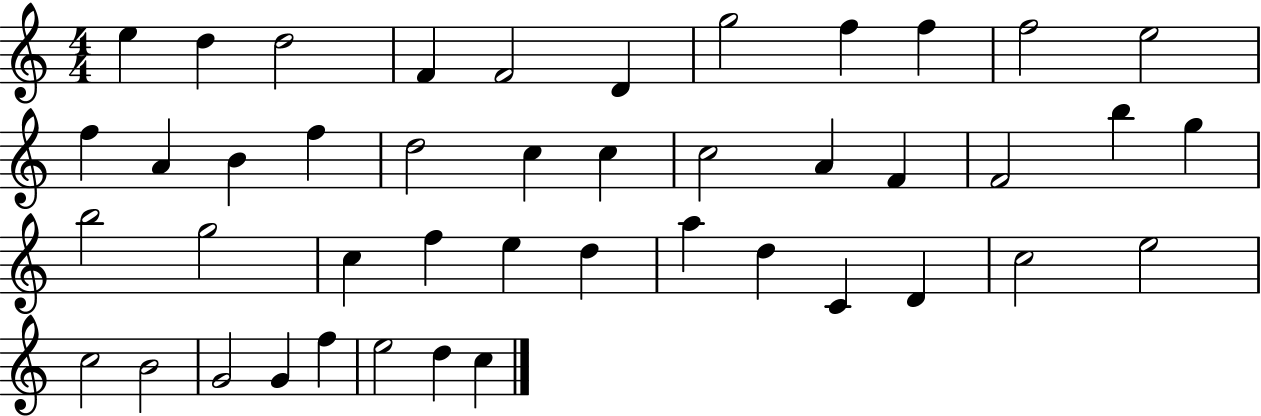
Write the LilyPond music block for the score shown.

{
  \clef treble
  \numericTimeSignature
  \time 4/4
  \key c \major
  e''4 d''4 d''2 | f'4 f'2 d'4 | g''2 f''4 f''4 | f''2 e''2 | \break f''4 a'4 b'4 f''4 | d''2 c''4 c''4 | c''2 a'4 f'4 | f'2 b''4 g''4 | \break b''2 g''2 | c''4 f''4 e''4 d''4 | a''4 d''4 c'4 d'4 | c''2 e''2 | \break c''2 b'2 | g'2 g'4 f''4 | e''2 d''4 c''4 | \bar "|."
}